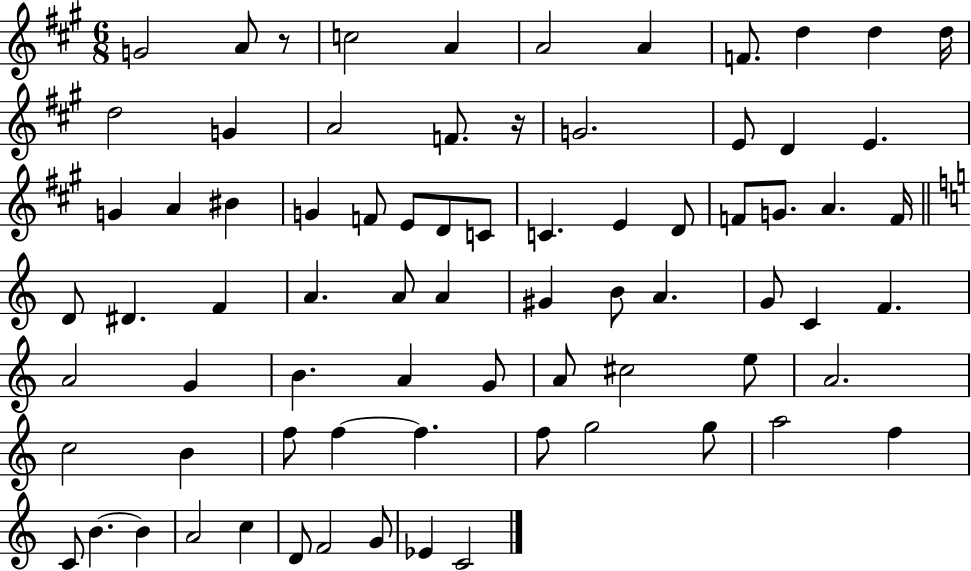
X:1
T:
M:6/8
L:1/8
K:A
=G4 A z | =c4 A2 | A4 A2 | =F3/2 d2 d2 d/2 |
d4 =G2 | A4 =F3/2 z/2 | =G6 | E D2 E3 |
=G2 A2 ^B2 | =G2 =F E D =C | =C3 E2 D | =F =G3/2 A3 =F/2 ||
K:Am
D ^D3 F2 | A3 A A2 | ^G2 B A3 | G C2 F3 |
A4 G2 | B3 A2 G | A ^c4 e | A6 |
c4 B2 | f f2- f3 | f g4 g | a4 f2 |
C B3- B2 | A4 c2 | D F4 G | _E2 C4 |]